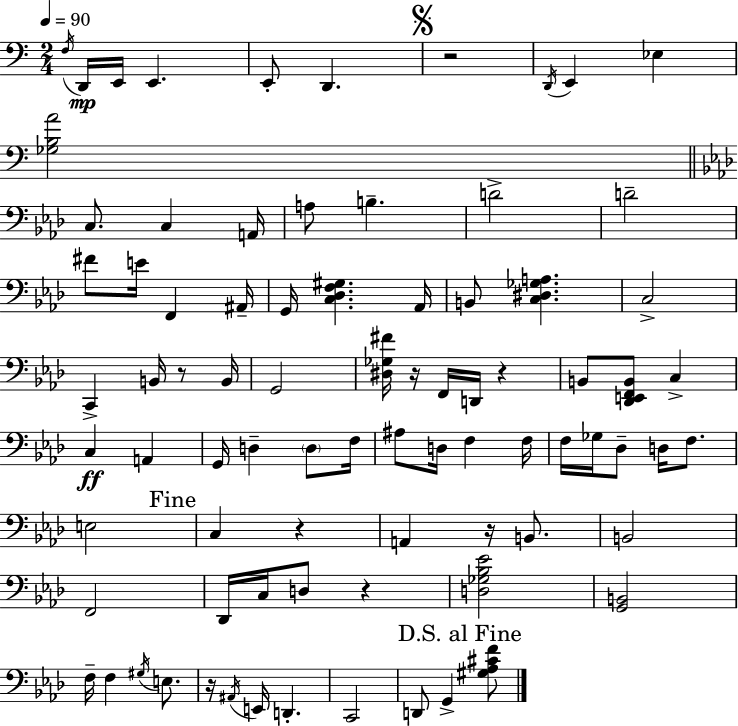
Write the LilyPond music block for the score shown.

{
  \clef bass
  \numericTimeSignature
  \time 2/4
  \key a \minor
  \tempo 4 = 90
  \acciaccatura { f16 }\mp d,16 e,16 e,4. | e,8-. d,4. | \mark \markup { \musicglyph "scripts.segno" } r2 | \acciaccatura { d,16 } e,4 ees4 | \break <ges b a'>2 | \bar "||" \break \key f \minor c8. c4 a,16 | a8 b4.-- | d'2-> | d'2-- | \break fis'8 e'16 f,4 ais,16-- | g,16 <c des f gis>4. aes,16 | b,8 <c dis ges a>4. | c2-> | \break c,4-> b,16 r8 b,16 | g,2 | <dis ges fis'>16 r16 f,16 d,16 r4 | b,8 <des, e, f, b,>8 c4-> | \break c4\ff a,4 | g,16 d4-- \parenthesize d8 f16 | ais8 d16 f4 f16 | f16 ges16 des8-- d16 f8. | \break e2 | \once \override Score.RehearsalMark.break-visibility = #begin-of-line-invisible \once \override Score.RehearsalMark.self-alignment-X = #RIGHT \mark "Fine" c4 r4 | a,4 r16 b,8. | b,2 | \break f,2 | des,16 c16 d8 r4 | <d ges bes ees'>2 | <g, b,>2 | \break f16-- f4 \acciaccatura { gis16 } e8. | r16 \acciaccatura { ais,16 } e,16 d,4.-. | c,2 | d,8 g,4-> <gis aes cis' f'>8 | \break \once \override Score.RehearsalMark.break-visibility = #begin-of-line-invisible \once \override Score.RehearsalMark.self-alignment-X = #RIGHT \mark "D.S. al Fine" \bar "|."
}